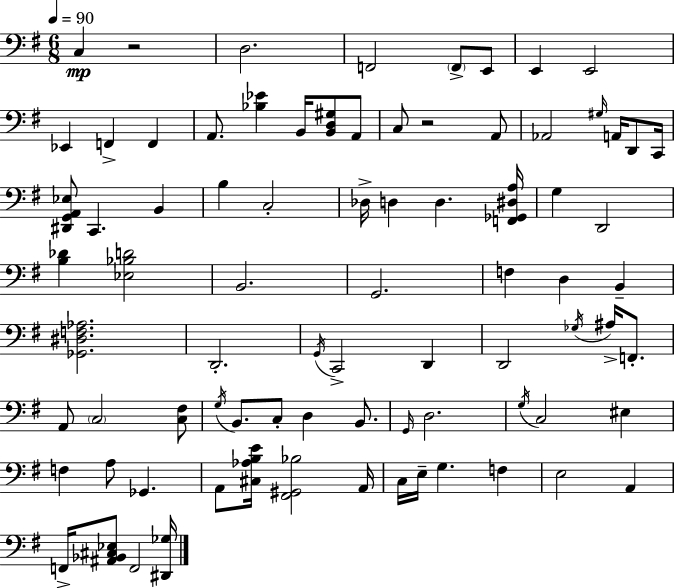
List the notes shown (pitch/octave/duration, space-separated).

C3/q R/h D3/h. F2/h F2/e E2/e E2/q E2/h Eb2/q F2/q F2/q A2/e. [Bb3,Eb4]/q B2/s [B2,D3,G#3]/e A2/e C3/e R/h A2/e Ab2/h {G#3/s} A2/s D2/e C2/s [D#2,G2,A2,Eb3]/e C2/q. B2/q B3/q C3/h Db3/s D3/q D3/q. [F2,Gb2,D#3,A3]/s G3/q D2/h [B3,Db4]/q [Eb3,Bb3,D4]/h B2/h. G2/h. F3/q D3/q B2/q [Gb2,D#3,F3,Ab3]/h. D2/h. {G2/s} C2/h D2/q D2/h {Gb3/s} A#3/s F2/e. A2/e C3/h [C3,F#3]/e {G3/s} B2/e. C3/e D3/q B2/e. {G2/s} D3/h. {G3/s} C3/h E#3/q F3/q A3/e Gb2/q. A2/e [C#3,Ab3,B3,E4]/s [F#2,G#2,Bb3]/h A2/s C3/s E3/s G3/q. F3/q E3/h A2/q F2/s [A#2,Bb2,C#3,Eb3]/e F2/h [D#2,Gb3]/s